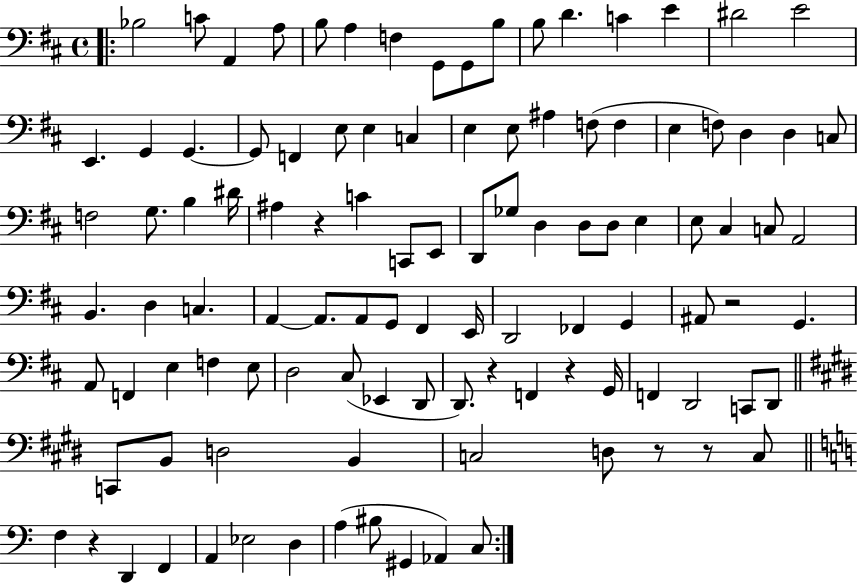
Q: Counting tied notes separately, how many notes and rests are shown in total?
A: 107